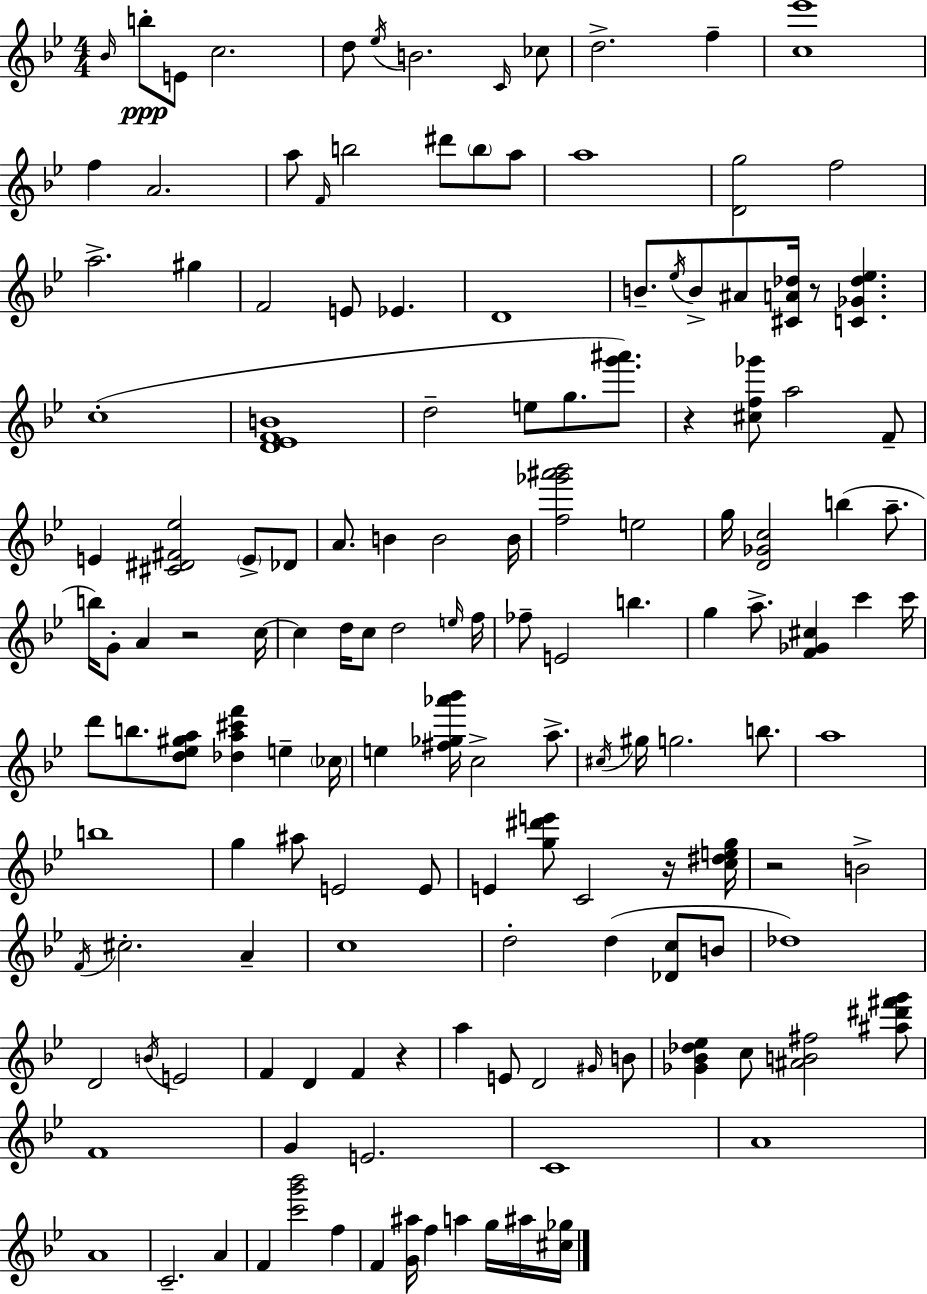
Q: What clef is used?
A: treble